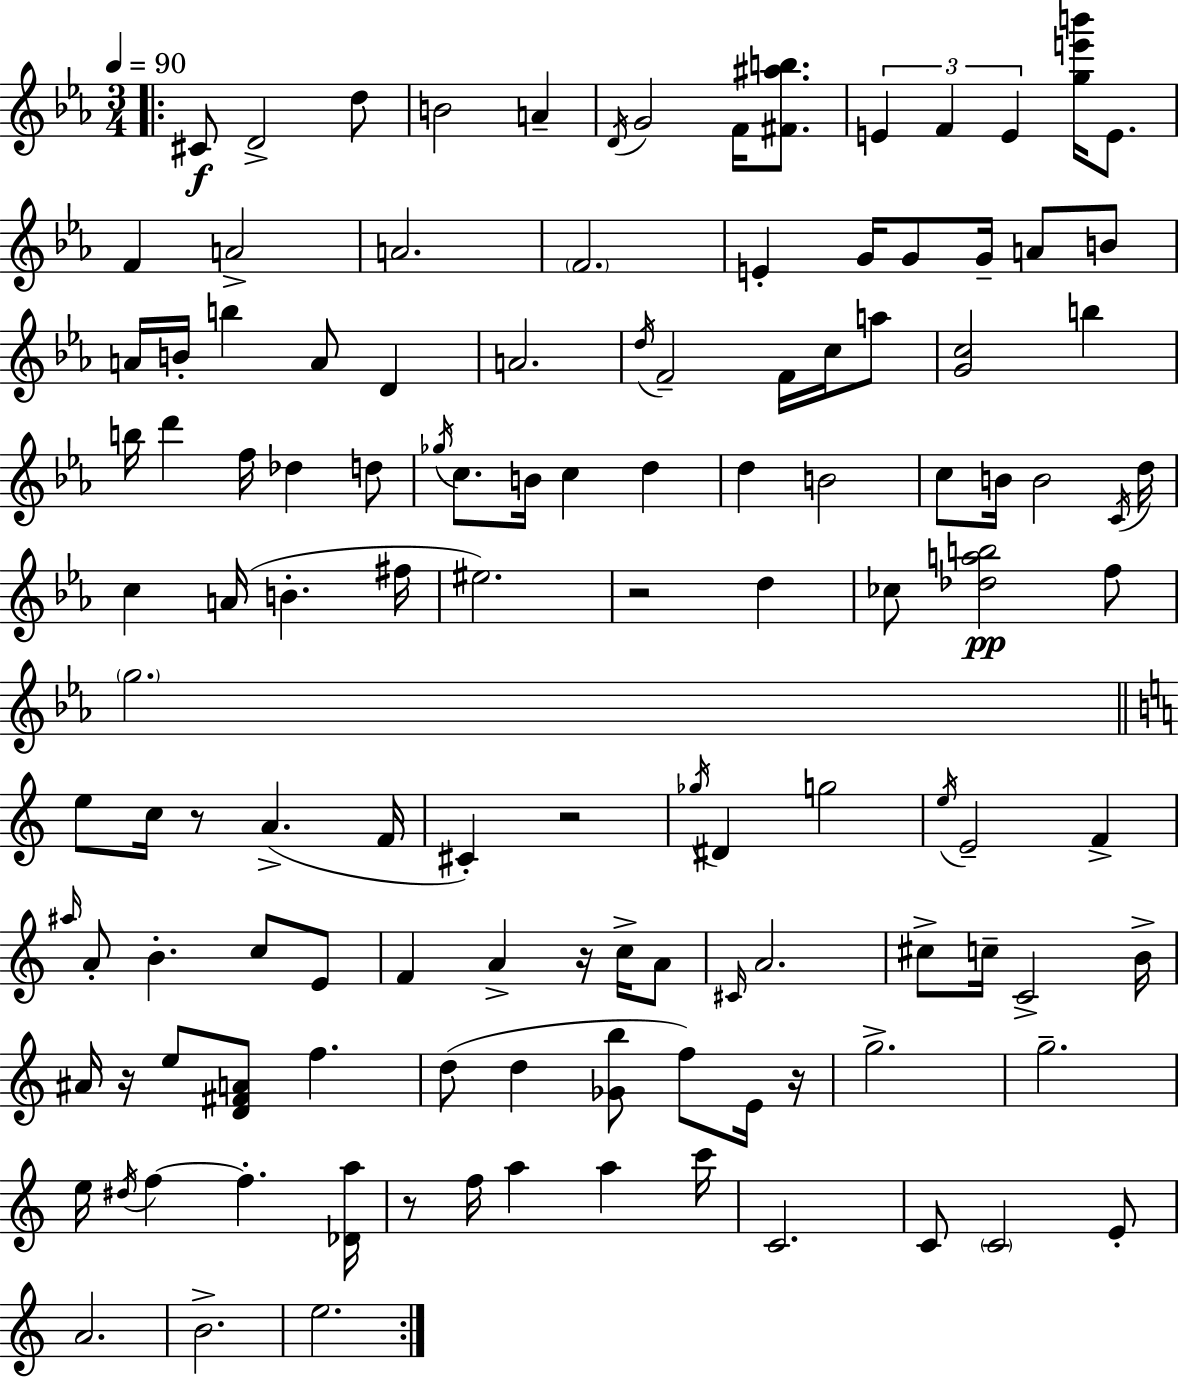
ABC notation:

X:1
T:
M:3/4
L:1/8
Q:1/4=90
K:Cm
|: !f!^C !accent!D4 d | =B4 !tenuto!=A2 | {/D/2} G4 F/2 [^F^a=b]3/2 | (3=E2 F2 =E2 [g=e'=b']/2 =E3/2 |
F2 !accent!=A4 | =A6 | F6 | .=E2 G/2 G !tenuto!G/2 =A =B |
=A/2 .=B/2 =b2 =A D2 | =A6 | {/d/2} !tenuto!F4 F/2 c/2 =a | [Gc]4 =b2 |
=b/2 d'2 f/2 _d2 =d | {/_g/2} c3/2 =B/2 c2 d2 | d2 =B4 | c =B/2 =B4 {/C/2} d/2 |
c2 (=A/2 .=B3 ^f/2 | ^e6) | z4 d2 | _c !pp![_d=a=b]4 f |
g6 ||
K:C
e c/2 z (!accent!A3 F/2 | .^C2) z4 | {/_g/2} ^D2 =g4 | {/e/2} !tenuto!E4 !accent!F2 |
{^a/2} .=A .B3 c E | F2 !accent!A2 z/2 !accent!c/2 A | {^C/2} A6 | !accent!^c !tenuto!=c/2 !accent!=C4 !accent!B/2 |
^A/2 z/2 e [D^F=A] =f3 | (d d2 [_Gb] f) E/2 z/2 | !accent!g6 | !tenuto!g6 |
e/2 {/^d/2} f2- .f3 [_Da]/2 | z f/2 a2 a2 c'/2 | C6 | C C4 .E |
A6 | !accent!B6 | e6 :|